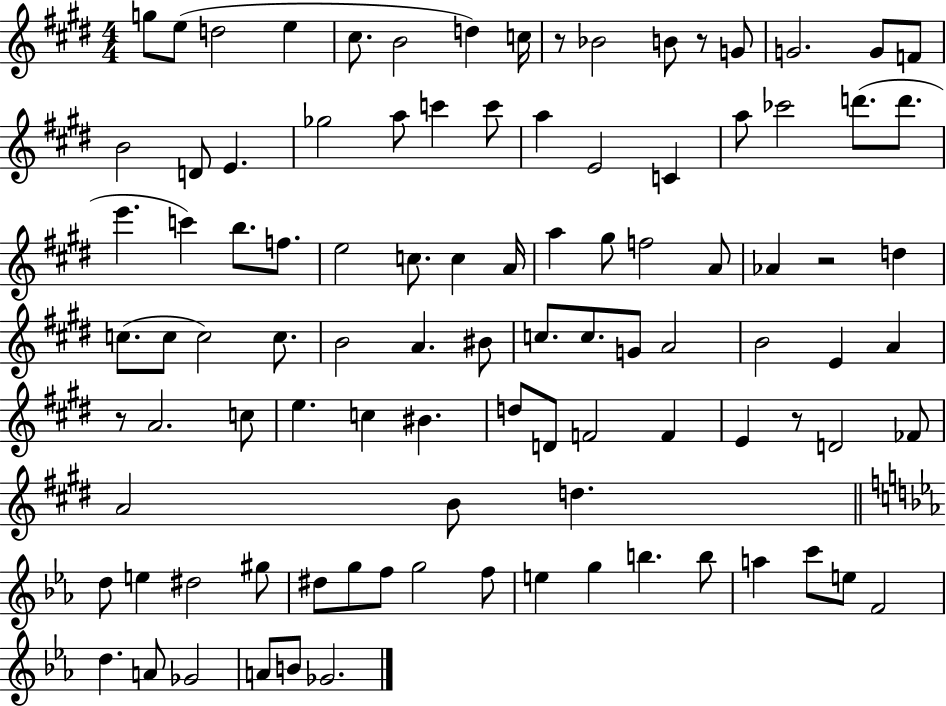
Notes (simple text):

G5/e E5/e D5/h E5/q C#5/e. B4/h D5/q C5/s R/e Bb4/h B4/e R/e G4/e G4/h. G4/e F4/e B4/h D4/e E4/q. Gb5/h A5/e C6/q C6/e A5/q E4/h C4/q A5/e Cb6/h D6/e. D6/e. E6/q. C6/q B5/e. F5/e. E5/h C5/e. C5/q A4/s A5/q G#5/e F5/h A4/e Ab4/q R/h D5/q C5/e. C5/e C5/h C5/e. B4/h A4/q. B#4/e C5/e. C5/e. G4/e A4/h B4/h E4/q A4/q R/e A4/h. C5/e E5/q. C5/q B#4/q. D5/e D4/e F4/h F4/q E4/q R/e D4/h Fb4/e A4/h B4/e D5/q. D5/e E5/q D#5/h G#5/e D#5/e G5/e F5/e G5/h F5/e E5/q G5/q B5/q. B5/e A5/q C6/e E5/e F4/h D5/q. A4/e Gb4/h A4/e B4/e Gb4/h.